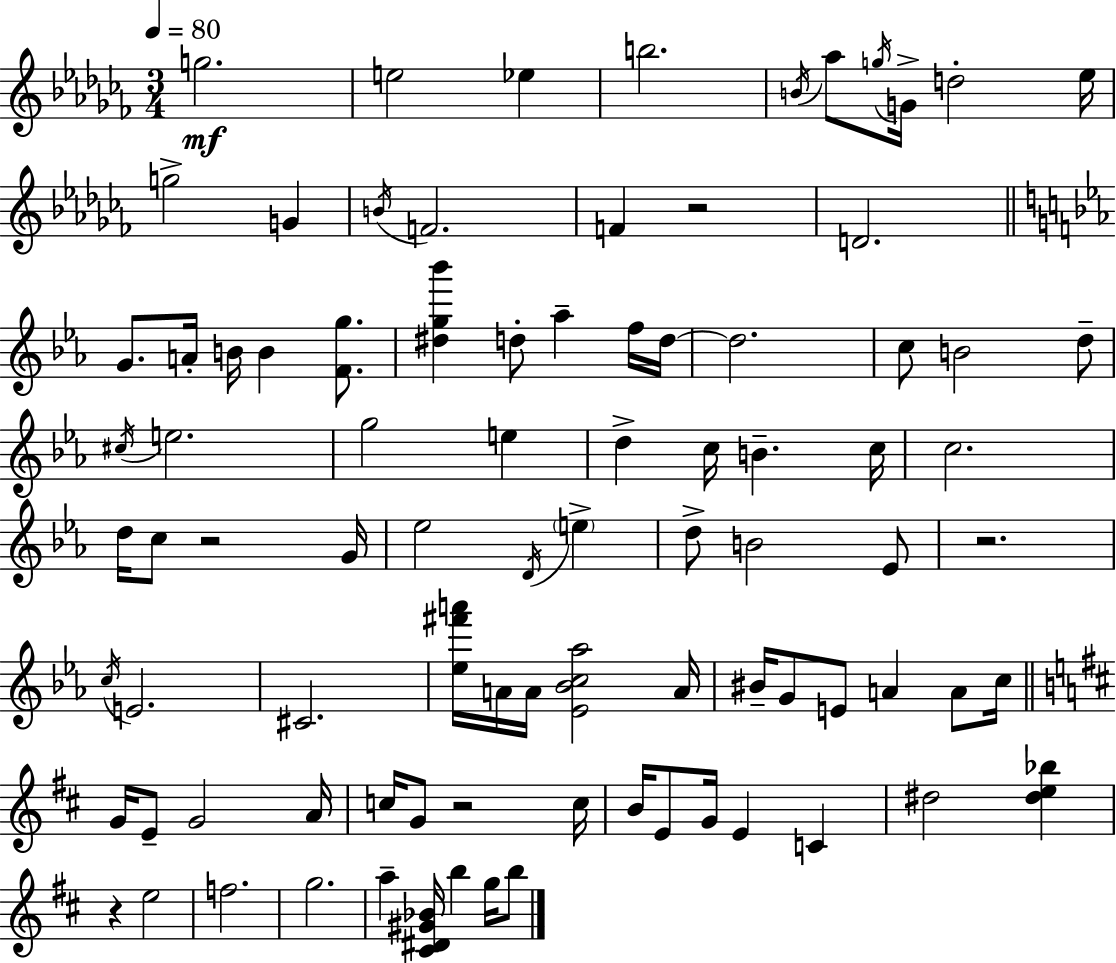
{
  \clef treble
  \numericTimeSignature
  \time 3/4
  \key aes \minor
  \tempo 4 = 80
  g''2.\mf | e''2 ees''4 | b''2. | \acciaccatura { b'16 } aes''8 \acciaccatura { g''16 } g'16-> d''2-. ees''16 | \break g''2-> g'4 | \acciaccatura { b'16 } f'2. | f'4 r2 | d'2. | \break \bar "||" \break \key ees \major g'8. a'16-. b'16 b'4 <f' g''>8. | <dis'' g'' bes'''>4 d''8-. aes''4-- f''16 d''16~ | d''2. | c''8 b'2 d''8-- | \break \acciaccatura { cis''16 } e''2. | g''2 e''4 | d''4-> c''16 b'4.-- c''16 | c''2. | \break d''16 c''8 r2 g'16 | ees''2 \acciaccatura { d'16 } \parenthesize e''4-> | d''8-> b'2 ees'8 | r2. | \break \acciaccatura { c''16 } e'2. | cis'2. | <ees'' fis''' a'''>16 a'16 a'16 <ees' bes' c'' aes''>2 a'16 | bis'16-- g'8 e'8 a'4 a'8 c''16 | \break \bar "||" \break \key b \minor g'16 e'8-- g'2 a'16 | c''16 g'8 r2 c''16 | b'16 e'8 g'16 e'4 c'4 | dis''2 <dis'' e'' bes''>4 | \break r4 e''2 | f''2. | g''2. | a''4-- <cis' dis' gis' bes'>16 b''4 g''16 b''8 | \break \bar "|."
}